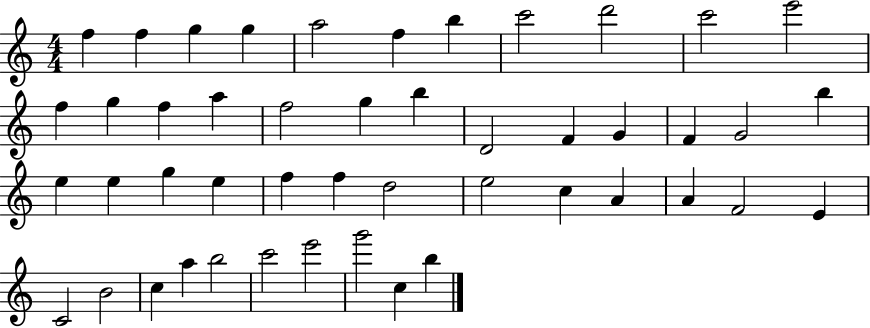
F5/q F5/q G5/q G5/q A5/h F5/q B5/q C6/h D6/h C6/h E6/h F5/q G5/q F5/q A5/q F5/h G5/q B5/q D4/h F4/q G4/q F4/q G4/h B5/q E5/q E5/q G5/q E5/q F5/q F5/q D5/h E5/h C5/q A4/q A4/q F4/h E4/q C4/h B4/h C5/q A5/q B5/h C6/h E6/h G6/h C5/q B5/q